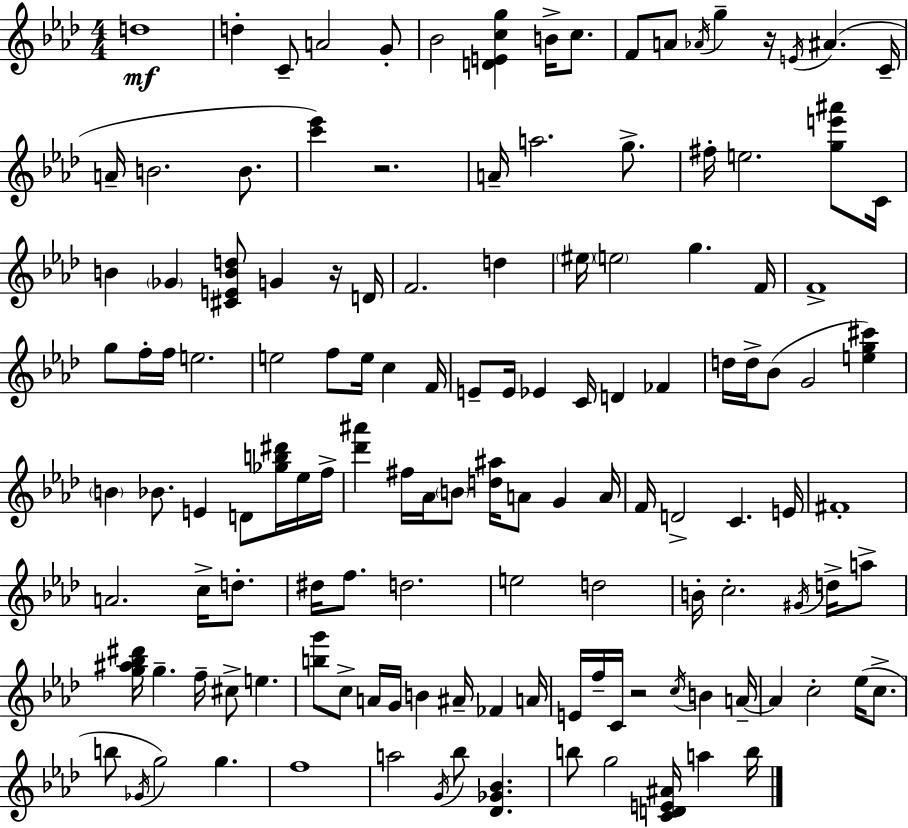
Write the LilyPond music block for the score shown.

{
  \clef treble
  \numericTimeSignature
  \time 4/4
  \key f \minor
  d''1\mf | d''4-. c'8-- a'2 g'8-. | bes'2 <d' e' c'' g''>4 b'16-> c''8. | f'8 a'8 \acciaccatura { aes'16 } g''4-- r16 \acciaccatura { e'16 } ais'4.( c'16-- | \break a'16-- b'2. b'8. | <c''' ees'''>4) r2. | a'16-- a''2. g''8.-> | fis''16-. e''2. <g'' e''' ais'''>8 c'16 | \break b'4 \parenthesize ges'4 <cis' e' b' d''>8 g'4 r16 d'16 | f'2. d''4 | \parenthesize eis''16 \parenthesize e''2 g''4. f'16 | f'1-> | \break g''8 f''16-. f''16 e''2. | e''2 f''8 e''16 c''4 f'16 | e'8-- e'16 ees'4 c'16 d'4 fes'4 | d''16 d''16-> bes'8( g'2 <e'' g'' cis'''>4) | \break \parenthesize b'4 bes'8. e'4 d'8 <ges'' b'' dis'''>16 ees''16 f''16-> | <des''' ais'''>4 fis''16 aes'16 \parenthesize b'8 <d'' ais''>16 a'8 g'4 a'16 | f'16 d'2-> c'4. e'16 | fis'1-. | \break a'2. c''16-> d''8.-. | dis''16 f''8. d''2. | e''2 d''2 | b'16-. c''2.-. \acciaccatura { gis'16 } d''16-> a''8-> | \break <g'' ais'' bes'' dis'''>16 g''4.-- f''16-- cis''8-> e''4. | <b'' g'''>8 c''8-> a'16 g'16 b'4 ais'16-- fes'4 a'16 | e'16 f''16-- c'16 r2 \acciaccatura { c''16 } b'4 a'16--~ | a'4 c''2-. ees''16( c''8.-> | \break b''8 \acciaccatura { ges'16 } g''2) g''4. | f''1 | a''2 \acciaccatura { g'16 } bes''8 <des' ges' bes'>4. | b''8 g''2 <c' d' e' ais'>16 a''4 b''16 | \break \bar "|."
}